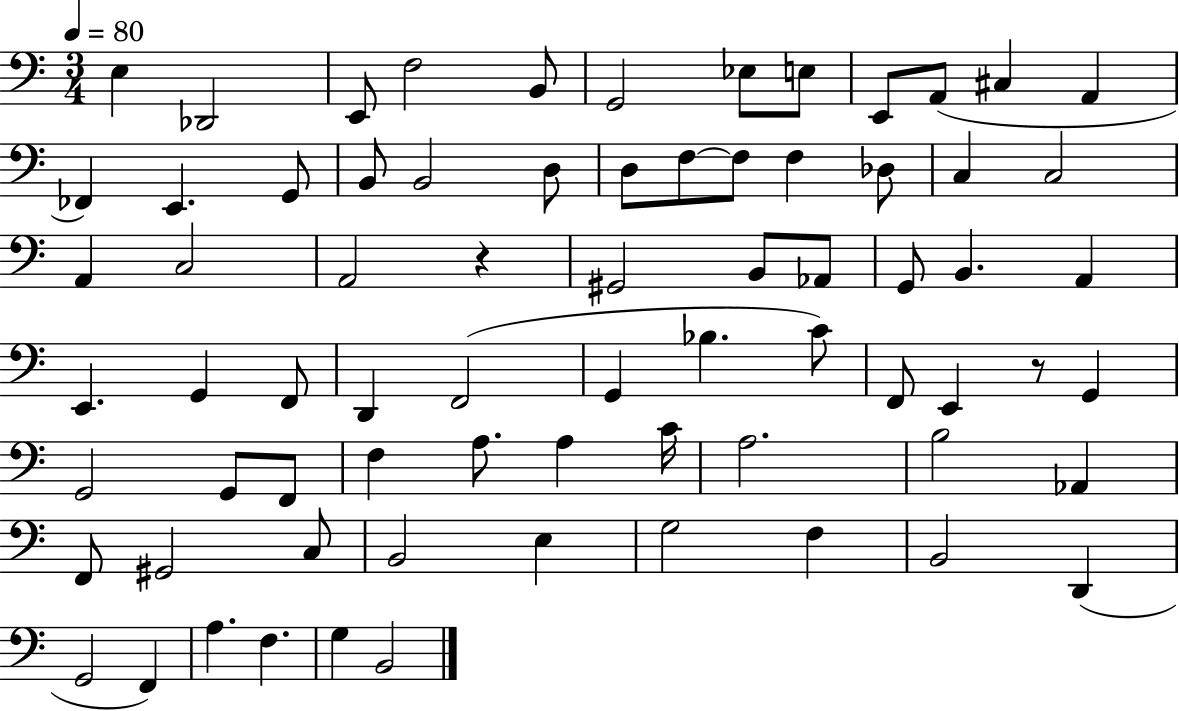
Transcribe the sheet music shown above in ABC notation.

X:1
T:
M:3/4
L:1/8
Q:1/4=80
K:C clef=bass
E,2 _D,,4 | E,, F,4 B,, | G,,4 _E, =E, | E,, (A,, ^C,2 A,,2 |
_F,,2) E,,3 G,, | B,, B,,4 D, | D, F,- F, F,2 _D, | C,2 C,4 |
A,,2 C,4 | A,,4 z2 | ^G,,4 B,, _A,, | G,, B,,3 A,,2 |
E,,3 G,,2 F,, | D,,2 (F,,4 | G,,2 _B,3 C) | F,, E,,2 z G,,2 |
G,,4 G,, F,, | F,2 A,3/2 A,2 C/2 | A,6 | B,4 _A,,2 |
F,, ^G,,4 C, | B,,4 E,2 | G,4 F,2 | B,,4 (D,,2 |
G,,4 F,,2) | A,3 F,3 | G,2 B,,4 |]